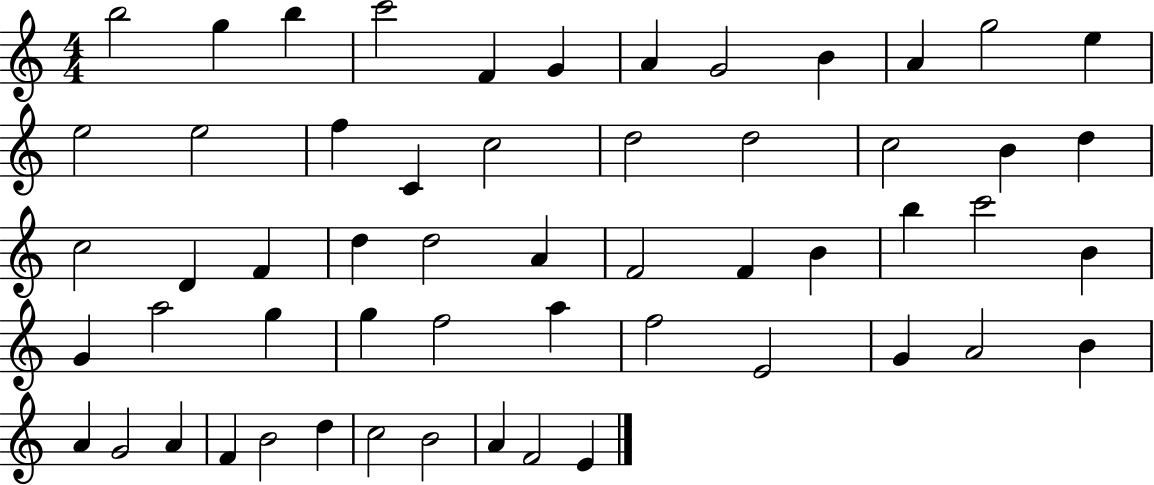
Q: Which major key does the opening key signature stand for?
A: C major